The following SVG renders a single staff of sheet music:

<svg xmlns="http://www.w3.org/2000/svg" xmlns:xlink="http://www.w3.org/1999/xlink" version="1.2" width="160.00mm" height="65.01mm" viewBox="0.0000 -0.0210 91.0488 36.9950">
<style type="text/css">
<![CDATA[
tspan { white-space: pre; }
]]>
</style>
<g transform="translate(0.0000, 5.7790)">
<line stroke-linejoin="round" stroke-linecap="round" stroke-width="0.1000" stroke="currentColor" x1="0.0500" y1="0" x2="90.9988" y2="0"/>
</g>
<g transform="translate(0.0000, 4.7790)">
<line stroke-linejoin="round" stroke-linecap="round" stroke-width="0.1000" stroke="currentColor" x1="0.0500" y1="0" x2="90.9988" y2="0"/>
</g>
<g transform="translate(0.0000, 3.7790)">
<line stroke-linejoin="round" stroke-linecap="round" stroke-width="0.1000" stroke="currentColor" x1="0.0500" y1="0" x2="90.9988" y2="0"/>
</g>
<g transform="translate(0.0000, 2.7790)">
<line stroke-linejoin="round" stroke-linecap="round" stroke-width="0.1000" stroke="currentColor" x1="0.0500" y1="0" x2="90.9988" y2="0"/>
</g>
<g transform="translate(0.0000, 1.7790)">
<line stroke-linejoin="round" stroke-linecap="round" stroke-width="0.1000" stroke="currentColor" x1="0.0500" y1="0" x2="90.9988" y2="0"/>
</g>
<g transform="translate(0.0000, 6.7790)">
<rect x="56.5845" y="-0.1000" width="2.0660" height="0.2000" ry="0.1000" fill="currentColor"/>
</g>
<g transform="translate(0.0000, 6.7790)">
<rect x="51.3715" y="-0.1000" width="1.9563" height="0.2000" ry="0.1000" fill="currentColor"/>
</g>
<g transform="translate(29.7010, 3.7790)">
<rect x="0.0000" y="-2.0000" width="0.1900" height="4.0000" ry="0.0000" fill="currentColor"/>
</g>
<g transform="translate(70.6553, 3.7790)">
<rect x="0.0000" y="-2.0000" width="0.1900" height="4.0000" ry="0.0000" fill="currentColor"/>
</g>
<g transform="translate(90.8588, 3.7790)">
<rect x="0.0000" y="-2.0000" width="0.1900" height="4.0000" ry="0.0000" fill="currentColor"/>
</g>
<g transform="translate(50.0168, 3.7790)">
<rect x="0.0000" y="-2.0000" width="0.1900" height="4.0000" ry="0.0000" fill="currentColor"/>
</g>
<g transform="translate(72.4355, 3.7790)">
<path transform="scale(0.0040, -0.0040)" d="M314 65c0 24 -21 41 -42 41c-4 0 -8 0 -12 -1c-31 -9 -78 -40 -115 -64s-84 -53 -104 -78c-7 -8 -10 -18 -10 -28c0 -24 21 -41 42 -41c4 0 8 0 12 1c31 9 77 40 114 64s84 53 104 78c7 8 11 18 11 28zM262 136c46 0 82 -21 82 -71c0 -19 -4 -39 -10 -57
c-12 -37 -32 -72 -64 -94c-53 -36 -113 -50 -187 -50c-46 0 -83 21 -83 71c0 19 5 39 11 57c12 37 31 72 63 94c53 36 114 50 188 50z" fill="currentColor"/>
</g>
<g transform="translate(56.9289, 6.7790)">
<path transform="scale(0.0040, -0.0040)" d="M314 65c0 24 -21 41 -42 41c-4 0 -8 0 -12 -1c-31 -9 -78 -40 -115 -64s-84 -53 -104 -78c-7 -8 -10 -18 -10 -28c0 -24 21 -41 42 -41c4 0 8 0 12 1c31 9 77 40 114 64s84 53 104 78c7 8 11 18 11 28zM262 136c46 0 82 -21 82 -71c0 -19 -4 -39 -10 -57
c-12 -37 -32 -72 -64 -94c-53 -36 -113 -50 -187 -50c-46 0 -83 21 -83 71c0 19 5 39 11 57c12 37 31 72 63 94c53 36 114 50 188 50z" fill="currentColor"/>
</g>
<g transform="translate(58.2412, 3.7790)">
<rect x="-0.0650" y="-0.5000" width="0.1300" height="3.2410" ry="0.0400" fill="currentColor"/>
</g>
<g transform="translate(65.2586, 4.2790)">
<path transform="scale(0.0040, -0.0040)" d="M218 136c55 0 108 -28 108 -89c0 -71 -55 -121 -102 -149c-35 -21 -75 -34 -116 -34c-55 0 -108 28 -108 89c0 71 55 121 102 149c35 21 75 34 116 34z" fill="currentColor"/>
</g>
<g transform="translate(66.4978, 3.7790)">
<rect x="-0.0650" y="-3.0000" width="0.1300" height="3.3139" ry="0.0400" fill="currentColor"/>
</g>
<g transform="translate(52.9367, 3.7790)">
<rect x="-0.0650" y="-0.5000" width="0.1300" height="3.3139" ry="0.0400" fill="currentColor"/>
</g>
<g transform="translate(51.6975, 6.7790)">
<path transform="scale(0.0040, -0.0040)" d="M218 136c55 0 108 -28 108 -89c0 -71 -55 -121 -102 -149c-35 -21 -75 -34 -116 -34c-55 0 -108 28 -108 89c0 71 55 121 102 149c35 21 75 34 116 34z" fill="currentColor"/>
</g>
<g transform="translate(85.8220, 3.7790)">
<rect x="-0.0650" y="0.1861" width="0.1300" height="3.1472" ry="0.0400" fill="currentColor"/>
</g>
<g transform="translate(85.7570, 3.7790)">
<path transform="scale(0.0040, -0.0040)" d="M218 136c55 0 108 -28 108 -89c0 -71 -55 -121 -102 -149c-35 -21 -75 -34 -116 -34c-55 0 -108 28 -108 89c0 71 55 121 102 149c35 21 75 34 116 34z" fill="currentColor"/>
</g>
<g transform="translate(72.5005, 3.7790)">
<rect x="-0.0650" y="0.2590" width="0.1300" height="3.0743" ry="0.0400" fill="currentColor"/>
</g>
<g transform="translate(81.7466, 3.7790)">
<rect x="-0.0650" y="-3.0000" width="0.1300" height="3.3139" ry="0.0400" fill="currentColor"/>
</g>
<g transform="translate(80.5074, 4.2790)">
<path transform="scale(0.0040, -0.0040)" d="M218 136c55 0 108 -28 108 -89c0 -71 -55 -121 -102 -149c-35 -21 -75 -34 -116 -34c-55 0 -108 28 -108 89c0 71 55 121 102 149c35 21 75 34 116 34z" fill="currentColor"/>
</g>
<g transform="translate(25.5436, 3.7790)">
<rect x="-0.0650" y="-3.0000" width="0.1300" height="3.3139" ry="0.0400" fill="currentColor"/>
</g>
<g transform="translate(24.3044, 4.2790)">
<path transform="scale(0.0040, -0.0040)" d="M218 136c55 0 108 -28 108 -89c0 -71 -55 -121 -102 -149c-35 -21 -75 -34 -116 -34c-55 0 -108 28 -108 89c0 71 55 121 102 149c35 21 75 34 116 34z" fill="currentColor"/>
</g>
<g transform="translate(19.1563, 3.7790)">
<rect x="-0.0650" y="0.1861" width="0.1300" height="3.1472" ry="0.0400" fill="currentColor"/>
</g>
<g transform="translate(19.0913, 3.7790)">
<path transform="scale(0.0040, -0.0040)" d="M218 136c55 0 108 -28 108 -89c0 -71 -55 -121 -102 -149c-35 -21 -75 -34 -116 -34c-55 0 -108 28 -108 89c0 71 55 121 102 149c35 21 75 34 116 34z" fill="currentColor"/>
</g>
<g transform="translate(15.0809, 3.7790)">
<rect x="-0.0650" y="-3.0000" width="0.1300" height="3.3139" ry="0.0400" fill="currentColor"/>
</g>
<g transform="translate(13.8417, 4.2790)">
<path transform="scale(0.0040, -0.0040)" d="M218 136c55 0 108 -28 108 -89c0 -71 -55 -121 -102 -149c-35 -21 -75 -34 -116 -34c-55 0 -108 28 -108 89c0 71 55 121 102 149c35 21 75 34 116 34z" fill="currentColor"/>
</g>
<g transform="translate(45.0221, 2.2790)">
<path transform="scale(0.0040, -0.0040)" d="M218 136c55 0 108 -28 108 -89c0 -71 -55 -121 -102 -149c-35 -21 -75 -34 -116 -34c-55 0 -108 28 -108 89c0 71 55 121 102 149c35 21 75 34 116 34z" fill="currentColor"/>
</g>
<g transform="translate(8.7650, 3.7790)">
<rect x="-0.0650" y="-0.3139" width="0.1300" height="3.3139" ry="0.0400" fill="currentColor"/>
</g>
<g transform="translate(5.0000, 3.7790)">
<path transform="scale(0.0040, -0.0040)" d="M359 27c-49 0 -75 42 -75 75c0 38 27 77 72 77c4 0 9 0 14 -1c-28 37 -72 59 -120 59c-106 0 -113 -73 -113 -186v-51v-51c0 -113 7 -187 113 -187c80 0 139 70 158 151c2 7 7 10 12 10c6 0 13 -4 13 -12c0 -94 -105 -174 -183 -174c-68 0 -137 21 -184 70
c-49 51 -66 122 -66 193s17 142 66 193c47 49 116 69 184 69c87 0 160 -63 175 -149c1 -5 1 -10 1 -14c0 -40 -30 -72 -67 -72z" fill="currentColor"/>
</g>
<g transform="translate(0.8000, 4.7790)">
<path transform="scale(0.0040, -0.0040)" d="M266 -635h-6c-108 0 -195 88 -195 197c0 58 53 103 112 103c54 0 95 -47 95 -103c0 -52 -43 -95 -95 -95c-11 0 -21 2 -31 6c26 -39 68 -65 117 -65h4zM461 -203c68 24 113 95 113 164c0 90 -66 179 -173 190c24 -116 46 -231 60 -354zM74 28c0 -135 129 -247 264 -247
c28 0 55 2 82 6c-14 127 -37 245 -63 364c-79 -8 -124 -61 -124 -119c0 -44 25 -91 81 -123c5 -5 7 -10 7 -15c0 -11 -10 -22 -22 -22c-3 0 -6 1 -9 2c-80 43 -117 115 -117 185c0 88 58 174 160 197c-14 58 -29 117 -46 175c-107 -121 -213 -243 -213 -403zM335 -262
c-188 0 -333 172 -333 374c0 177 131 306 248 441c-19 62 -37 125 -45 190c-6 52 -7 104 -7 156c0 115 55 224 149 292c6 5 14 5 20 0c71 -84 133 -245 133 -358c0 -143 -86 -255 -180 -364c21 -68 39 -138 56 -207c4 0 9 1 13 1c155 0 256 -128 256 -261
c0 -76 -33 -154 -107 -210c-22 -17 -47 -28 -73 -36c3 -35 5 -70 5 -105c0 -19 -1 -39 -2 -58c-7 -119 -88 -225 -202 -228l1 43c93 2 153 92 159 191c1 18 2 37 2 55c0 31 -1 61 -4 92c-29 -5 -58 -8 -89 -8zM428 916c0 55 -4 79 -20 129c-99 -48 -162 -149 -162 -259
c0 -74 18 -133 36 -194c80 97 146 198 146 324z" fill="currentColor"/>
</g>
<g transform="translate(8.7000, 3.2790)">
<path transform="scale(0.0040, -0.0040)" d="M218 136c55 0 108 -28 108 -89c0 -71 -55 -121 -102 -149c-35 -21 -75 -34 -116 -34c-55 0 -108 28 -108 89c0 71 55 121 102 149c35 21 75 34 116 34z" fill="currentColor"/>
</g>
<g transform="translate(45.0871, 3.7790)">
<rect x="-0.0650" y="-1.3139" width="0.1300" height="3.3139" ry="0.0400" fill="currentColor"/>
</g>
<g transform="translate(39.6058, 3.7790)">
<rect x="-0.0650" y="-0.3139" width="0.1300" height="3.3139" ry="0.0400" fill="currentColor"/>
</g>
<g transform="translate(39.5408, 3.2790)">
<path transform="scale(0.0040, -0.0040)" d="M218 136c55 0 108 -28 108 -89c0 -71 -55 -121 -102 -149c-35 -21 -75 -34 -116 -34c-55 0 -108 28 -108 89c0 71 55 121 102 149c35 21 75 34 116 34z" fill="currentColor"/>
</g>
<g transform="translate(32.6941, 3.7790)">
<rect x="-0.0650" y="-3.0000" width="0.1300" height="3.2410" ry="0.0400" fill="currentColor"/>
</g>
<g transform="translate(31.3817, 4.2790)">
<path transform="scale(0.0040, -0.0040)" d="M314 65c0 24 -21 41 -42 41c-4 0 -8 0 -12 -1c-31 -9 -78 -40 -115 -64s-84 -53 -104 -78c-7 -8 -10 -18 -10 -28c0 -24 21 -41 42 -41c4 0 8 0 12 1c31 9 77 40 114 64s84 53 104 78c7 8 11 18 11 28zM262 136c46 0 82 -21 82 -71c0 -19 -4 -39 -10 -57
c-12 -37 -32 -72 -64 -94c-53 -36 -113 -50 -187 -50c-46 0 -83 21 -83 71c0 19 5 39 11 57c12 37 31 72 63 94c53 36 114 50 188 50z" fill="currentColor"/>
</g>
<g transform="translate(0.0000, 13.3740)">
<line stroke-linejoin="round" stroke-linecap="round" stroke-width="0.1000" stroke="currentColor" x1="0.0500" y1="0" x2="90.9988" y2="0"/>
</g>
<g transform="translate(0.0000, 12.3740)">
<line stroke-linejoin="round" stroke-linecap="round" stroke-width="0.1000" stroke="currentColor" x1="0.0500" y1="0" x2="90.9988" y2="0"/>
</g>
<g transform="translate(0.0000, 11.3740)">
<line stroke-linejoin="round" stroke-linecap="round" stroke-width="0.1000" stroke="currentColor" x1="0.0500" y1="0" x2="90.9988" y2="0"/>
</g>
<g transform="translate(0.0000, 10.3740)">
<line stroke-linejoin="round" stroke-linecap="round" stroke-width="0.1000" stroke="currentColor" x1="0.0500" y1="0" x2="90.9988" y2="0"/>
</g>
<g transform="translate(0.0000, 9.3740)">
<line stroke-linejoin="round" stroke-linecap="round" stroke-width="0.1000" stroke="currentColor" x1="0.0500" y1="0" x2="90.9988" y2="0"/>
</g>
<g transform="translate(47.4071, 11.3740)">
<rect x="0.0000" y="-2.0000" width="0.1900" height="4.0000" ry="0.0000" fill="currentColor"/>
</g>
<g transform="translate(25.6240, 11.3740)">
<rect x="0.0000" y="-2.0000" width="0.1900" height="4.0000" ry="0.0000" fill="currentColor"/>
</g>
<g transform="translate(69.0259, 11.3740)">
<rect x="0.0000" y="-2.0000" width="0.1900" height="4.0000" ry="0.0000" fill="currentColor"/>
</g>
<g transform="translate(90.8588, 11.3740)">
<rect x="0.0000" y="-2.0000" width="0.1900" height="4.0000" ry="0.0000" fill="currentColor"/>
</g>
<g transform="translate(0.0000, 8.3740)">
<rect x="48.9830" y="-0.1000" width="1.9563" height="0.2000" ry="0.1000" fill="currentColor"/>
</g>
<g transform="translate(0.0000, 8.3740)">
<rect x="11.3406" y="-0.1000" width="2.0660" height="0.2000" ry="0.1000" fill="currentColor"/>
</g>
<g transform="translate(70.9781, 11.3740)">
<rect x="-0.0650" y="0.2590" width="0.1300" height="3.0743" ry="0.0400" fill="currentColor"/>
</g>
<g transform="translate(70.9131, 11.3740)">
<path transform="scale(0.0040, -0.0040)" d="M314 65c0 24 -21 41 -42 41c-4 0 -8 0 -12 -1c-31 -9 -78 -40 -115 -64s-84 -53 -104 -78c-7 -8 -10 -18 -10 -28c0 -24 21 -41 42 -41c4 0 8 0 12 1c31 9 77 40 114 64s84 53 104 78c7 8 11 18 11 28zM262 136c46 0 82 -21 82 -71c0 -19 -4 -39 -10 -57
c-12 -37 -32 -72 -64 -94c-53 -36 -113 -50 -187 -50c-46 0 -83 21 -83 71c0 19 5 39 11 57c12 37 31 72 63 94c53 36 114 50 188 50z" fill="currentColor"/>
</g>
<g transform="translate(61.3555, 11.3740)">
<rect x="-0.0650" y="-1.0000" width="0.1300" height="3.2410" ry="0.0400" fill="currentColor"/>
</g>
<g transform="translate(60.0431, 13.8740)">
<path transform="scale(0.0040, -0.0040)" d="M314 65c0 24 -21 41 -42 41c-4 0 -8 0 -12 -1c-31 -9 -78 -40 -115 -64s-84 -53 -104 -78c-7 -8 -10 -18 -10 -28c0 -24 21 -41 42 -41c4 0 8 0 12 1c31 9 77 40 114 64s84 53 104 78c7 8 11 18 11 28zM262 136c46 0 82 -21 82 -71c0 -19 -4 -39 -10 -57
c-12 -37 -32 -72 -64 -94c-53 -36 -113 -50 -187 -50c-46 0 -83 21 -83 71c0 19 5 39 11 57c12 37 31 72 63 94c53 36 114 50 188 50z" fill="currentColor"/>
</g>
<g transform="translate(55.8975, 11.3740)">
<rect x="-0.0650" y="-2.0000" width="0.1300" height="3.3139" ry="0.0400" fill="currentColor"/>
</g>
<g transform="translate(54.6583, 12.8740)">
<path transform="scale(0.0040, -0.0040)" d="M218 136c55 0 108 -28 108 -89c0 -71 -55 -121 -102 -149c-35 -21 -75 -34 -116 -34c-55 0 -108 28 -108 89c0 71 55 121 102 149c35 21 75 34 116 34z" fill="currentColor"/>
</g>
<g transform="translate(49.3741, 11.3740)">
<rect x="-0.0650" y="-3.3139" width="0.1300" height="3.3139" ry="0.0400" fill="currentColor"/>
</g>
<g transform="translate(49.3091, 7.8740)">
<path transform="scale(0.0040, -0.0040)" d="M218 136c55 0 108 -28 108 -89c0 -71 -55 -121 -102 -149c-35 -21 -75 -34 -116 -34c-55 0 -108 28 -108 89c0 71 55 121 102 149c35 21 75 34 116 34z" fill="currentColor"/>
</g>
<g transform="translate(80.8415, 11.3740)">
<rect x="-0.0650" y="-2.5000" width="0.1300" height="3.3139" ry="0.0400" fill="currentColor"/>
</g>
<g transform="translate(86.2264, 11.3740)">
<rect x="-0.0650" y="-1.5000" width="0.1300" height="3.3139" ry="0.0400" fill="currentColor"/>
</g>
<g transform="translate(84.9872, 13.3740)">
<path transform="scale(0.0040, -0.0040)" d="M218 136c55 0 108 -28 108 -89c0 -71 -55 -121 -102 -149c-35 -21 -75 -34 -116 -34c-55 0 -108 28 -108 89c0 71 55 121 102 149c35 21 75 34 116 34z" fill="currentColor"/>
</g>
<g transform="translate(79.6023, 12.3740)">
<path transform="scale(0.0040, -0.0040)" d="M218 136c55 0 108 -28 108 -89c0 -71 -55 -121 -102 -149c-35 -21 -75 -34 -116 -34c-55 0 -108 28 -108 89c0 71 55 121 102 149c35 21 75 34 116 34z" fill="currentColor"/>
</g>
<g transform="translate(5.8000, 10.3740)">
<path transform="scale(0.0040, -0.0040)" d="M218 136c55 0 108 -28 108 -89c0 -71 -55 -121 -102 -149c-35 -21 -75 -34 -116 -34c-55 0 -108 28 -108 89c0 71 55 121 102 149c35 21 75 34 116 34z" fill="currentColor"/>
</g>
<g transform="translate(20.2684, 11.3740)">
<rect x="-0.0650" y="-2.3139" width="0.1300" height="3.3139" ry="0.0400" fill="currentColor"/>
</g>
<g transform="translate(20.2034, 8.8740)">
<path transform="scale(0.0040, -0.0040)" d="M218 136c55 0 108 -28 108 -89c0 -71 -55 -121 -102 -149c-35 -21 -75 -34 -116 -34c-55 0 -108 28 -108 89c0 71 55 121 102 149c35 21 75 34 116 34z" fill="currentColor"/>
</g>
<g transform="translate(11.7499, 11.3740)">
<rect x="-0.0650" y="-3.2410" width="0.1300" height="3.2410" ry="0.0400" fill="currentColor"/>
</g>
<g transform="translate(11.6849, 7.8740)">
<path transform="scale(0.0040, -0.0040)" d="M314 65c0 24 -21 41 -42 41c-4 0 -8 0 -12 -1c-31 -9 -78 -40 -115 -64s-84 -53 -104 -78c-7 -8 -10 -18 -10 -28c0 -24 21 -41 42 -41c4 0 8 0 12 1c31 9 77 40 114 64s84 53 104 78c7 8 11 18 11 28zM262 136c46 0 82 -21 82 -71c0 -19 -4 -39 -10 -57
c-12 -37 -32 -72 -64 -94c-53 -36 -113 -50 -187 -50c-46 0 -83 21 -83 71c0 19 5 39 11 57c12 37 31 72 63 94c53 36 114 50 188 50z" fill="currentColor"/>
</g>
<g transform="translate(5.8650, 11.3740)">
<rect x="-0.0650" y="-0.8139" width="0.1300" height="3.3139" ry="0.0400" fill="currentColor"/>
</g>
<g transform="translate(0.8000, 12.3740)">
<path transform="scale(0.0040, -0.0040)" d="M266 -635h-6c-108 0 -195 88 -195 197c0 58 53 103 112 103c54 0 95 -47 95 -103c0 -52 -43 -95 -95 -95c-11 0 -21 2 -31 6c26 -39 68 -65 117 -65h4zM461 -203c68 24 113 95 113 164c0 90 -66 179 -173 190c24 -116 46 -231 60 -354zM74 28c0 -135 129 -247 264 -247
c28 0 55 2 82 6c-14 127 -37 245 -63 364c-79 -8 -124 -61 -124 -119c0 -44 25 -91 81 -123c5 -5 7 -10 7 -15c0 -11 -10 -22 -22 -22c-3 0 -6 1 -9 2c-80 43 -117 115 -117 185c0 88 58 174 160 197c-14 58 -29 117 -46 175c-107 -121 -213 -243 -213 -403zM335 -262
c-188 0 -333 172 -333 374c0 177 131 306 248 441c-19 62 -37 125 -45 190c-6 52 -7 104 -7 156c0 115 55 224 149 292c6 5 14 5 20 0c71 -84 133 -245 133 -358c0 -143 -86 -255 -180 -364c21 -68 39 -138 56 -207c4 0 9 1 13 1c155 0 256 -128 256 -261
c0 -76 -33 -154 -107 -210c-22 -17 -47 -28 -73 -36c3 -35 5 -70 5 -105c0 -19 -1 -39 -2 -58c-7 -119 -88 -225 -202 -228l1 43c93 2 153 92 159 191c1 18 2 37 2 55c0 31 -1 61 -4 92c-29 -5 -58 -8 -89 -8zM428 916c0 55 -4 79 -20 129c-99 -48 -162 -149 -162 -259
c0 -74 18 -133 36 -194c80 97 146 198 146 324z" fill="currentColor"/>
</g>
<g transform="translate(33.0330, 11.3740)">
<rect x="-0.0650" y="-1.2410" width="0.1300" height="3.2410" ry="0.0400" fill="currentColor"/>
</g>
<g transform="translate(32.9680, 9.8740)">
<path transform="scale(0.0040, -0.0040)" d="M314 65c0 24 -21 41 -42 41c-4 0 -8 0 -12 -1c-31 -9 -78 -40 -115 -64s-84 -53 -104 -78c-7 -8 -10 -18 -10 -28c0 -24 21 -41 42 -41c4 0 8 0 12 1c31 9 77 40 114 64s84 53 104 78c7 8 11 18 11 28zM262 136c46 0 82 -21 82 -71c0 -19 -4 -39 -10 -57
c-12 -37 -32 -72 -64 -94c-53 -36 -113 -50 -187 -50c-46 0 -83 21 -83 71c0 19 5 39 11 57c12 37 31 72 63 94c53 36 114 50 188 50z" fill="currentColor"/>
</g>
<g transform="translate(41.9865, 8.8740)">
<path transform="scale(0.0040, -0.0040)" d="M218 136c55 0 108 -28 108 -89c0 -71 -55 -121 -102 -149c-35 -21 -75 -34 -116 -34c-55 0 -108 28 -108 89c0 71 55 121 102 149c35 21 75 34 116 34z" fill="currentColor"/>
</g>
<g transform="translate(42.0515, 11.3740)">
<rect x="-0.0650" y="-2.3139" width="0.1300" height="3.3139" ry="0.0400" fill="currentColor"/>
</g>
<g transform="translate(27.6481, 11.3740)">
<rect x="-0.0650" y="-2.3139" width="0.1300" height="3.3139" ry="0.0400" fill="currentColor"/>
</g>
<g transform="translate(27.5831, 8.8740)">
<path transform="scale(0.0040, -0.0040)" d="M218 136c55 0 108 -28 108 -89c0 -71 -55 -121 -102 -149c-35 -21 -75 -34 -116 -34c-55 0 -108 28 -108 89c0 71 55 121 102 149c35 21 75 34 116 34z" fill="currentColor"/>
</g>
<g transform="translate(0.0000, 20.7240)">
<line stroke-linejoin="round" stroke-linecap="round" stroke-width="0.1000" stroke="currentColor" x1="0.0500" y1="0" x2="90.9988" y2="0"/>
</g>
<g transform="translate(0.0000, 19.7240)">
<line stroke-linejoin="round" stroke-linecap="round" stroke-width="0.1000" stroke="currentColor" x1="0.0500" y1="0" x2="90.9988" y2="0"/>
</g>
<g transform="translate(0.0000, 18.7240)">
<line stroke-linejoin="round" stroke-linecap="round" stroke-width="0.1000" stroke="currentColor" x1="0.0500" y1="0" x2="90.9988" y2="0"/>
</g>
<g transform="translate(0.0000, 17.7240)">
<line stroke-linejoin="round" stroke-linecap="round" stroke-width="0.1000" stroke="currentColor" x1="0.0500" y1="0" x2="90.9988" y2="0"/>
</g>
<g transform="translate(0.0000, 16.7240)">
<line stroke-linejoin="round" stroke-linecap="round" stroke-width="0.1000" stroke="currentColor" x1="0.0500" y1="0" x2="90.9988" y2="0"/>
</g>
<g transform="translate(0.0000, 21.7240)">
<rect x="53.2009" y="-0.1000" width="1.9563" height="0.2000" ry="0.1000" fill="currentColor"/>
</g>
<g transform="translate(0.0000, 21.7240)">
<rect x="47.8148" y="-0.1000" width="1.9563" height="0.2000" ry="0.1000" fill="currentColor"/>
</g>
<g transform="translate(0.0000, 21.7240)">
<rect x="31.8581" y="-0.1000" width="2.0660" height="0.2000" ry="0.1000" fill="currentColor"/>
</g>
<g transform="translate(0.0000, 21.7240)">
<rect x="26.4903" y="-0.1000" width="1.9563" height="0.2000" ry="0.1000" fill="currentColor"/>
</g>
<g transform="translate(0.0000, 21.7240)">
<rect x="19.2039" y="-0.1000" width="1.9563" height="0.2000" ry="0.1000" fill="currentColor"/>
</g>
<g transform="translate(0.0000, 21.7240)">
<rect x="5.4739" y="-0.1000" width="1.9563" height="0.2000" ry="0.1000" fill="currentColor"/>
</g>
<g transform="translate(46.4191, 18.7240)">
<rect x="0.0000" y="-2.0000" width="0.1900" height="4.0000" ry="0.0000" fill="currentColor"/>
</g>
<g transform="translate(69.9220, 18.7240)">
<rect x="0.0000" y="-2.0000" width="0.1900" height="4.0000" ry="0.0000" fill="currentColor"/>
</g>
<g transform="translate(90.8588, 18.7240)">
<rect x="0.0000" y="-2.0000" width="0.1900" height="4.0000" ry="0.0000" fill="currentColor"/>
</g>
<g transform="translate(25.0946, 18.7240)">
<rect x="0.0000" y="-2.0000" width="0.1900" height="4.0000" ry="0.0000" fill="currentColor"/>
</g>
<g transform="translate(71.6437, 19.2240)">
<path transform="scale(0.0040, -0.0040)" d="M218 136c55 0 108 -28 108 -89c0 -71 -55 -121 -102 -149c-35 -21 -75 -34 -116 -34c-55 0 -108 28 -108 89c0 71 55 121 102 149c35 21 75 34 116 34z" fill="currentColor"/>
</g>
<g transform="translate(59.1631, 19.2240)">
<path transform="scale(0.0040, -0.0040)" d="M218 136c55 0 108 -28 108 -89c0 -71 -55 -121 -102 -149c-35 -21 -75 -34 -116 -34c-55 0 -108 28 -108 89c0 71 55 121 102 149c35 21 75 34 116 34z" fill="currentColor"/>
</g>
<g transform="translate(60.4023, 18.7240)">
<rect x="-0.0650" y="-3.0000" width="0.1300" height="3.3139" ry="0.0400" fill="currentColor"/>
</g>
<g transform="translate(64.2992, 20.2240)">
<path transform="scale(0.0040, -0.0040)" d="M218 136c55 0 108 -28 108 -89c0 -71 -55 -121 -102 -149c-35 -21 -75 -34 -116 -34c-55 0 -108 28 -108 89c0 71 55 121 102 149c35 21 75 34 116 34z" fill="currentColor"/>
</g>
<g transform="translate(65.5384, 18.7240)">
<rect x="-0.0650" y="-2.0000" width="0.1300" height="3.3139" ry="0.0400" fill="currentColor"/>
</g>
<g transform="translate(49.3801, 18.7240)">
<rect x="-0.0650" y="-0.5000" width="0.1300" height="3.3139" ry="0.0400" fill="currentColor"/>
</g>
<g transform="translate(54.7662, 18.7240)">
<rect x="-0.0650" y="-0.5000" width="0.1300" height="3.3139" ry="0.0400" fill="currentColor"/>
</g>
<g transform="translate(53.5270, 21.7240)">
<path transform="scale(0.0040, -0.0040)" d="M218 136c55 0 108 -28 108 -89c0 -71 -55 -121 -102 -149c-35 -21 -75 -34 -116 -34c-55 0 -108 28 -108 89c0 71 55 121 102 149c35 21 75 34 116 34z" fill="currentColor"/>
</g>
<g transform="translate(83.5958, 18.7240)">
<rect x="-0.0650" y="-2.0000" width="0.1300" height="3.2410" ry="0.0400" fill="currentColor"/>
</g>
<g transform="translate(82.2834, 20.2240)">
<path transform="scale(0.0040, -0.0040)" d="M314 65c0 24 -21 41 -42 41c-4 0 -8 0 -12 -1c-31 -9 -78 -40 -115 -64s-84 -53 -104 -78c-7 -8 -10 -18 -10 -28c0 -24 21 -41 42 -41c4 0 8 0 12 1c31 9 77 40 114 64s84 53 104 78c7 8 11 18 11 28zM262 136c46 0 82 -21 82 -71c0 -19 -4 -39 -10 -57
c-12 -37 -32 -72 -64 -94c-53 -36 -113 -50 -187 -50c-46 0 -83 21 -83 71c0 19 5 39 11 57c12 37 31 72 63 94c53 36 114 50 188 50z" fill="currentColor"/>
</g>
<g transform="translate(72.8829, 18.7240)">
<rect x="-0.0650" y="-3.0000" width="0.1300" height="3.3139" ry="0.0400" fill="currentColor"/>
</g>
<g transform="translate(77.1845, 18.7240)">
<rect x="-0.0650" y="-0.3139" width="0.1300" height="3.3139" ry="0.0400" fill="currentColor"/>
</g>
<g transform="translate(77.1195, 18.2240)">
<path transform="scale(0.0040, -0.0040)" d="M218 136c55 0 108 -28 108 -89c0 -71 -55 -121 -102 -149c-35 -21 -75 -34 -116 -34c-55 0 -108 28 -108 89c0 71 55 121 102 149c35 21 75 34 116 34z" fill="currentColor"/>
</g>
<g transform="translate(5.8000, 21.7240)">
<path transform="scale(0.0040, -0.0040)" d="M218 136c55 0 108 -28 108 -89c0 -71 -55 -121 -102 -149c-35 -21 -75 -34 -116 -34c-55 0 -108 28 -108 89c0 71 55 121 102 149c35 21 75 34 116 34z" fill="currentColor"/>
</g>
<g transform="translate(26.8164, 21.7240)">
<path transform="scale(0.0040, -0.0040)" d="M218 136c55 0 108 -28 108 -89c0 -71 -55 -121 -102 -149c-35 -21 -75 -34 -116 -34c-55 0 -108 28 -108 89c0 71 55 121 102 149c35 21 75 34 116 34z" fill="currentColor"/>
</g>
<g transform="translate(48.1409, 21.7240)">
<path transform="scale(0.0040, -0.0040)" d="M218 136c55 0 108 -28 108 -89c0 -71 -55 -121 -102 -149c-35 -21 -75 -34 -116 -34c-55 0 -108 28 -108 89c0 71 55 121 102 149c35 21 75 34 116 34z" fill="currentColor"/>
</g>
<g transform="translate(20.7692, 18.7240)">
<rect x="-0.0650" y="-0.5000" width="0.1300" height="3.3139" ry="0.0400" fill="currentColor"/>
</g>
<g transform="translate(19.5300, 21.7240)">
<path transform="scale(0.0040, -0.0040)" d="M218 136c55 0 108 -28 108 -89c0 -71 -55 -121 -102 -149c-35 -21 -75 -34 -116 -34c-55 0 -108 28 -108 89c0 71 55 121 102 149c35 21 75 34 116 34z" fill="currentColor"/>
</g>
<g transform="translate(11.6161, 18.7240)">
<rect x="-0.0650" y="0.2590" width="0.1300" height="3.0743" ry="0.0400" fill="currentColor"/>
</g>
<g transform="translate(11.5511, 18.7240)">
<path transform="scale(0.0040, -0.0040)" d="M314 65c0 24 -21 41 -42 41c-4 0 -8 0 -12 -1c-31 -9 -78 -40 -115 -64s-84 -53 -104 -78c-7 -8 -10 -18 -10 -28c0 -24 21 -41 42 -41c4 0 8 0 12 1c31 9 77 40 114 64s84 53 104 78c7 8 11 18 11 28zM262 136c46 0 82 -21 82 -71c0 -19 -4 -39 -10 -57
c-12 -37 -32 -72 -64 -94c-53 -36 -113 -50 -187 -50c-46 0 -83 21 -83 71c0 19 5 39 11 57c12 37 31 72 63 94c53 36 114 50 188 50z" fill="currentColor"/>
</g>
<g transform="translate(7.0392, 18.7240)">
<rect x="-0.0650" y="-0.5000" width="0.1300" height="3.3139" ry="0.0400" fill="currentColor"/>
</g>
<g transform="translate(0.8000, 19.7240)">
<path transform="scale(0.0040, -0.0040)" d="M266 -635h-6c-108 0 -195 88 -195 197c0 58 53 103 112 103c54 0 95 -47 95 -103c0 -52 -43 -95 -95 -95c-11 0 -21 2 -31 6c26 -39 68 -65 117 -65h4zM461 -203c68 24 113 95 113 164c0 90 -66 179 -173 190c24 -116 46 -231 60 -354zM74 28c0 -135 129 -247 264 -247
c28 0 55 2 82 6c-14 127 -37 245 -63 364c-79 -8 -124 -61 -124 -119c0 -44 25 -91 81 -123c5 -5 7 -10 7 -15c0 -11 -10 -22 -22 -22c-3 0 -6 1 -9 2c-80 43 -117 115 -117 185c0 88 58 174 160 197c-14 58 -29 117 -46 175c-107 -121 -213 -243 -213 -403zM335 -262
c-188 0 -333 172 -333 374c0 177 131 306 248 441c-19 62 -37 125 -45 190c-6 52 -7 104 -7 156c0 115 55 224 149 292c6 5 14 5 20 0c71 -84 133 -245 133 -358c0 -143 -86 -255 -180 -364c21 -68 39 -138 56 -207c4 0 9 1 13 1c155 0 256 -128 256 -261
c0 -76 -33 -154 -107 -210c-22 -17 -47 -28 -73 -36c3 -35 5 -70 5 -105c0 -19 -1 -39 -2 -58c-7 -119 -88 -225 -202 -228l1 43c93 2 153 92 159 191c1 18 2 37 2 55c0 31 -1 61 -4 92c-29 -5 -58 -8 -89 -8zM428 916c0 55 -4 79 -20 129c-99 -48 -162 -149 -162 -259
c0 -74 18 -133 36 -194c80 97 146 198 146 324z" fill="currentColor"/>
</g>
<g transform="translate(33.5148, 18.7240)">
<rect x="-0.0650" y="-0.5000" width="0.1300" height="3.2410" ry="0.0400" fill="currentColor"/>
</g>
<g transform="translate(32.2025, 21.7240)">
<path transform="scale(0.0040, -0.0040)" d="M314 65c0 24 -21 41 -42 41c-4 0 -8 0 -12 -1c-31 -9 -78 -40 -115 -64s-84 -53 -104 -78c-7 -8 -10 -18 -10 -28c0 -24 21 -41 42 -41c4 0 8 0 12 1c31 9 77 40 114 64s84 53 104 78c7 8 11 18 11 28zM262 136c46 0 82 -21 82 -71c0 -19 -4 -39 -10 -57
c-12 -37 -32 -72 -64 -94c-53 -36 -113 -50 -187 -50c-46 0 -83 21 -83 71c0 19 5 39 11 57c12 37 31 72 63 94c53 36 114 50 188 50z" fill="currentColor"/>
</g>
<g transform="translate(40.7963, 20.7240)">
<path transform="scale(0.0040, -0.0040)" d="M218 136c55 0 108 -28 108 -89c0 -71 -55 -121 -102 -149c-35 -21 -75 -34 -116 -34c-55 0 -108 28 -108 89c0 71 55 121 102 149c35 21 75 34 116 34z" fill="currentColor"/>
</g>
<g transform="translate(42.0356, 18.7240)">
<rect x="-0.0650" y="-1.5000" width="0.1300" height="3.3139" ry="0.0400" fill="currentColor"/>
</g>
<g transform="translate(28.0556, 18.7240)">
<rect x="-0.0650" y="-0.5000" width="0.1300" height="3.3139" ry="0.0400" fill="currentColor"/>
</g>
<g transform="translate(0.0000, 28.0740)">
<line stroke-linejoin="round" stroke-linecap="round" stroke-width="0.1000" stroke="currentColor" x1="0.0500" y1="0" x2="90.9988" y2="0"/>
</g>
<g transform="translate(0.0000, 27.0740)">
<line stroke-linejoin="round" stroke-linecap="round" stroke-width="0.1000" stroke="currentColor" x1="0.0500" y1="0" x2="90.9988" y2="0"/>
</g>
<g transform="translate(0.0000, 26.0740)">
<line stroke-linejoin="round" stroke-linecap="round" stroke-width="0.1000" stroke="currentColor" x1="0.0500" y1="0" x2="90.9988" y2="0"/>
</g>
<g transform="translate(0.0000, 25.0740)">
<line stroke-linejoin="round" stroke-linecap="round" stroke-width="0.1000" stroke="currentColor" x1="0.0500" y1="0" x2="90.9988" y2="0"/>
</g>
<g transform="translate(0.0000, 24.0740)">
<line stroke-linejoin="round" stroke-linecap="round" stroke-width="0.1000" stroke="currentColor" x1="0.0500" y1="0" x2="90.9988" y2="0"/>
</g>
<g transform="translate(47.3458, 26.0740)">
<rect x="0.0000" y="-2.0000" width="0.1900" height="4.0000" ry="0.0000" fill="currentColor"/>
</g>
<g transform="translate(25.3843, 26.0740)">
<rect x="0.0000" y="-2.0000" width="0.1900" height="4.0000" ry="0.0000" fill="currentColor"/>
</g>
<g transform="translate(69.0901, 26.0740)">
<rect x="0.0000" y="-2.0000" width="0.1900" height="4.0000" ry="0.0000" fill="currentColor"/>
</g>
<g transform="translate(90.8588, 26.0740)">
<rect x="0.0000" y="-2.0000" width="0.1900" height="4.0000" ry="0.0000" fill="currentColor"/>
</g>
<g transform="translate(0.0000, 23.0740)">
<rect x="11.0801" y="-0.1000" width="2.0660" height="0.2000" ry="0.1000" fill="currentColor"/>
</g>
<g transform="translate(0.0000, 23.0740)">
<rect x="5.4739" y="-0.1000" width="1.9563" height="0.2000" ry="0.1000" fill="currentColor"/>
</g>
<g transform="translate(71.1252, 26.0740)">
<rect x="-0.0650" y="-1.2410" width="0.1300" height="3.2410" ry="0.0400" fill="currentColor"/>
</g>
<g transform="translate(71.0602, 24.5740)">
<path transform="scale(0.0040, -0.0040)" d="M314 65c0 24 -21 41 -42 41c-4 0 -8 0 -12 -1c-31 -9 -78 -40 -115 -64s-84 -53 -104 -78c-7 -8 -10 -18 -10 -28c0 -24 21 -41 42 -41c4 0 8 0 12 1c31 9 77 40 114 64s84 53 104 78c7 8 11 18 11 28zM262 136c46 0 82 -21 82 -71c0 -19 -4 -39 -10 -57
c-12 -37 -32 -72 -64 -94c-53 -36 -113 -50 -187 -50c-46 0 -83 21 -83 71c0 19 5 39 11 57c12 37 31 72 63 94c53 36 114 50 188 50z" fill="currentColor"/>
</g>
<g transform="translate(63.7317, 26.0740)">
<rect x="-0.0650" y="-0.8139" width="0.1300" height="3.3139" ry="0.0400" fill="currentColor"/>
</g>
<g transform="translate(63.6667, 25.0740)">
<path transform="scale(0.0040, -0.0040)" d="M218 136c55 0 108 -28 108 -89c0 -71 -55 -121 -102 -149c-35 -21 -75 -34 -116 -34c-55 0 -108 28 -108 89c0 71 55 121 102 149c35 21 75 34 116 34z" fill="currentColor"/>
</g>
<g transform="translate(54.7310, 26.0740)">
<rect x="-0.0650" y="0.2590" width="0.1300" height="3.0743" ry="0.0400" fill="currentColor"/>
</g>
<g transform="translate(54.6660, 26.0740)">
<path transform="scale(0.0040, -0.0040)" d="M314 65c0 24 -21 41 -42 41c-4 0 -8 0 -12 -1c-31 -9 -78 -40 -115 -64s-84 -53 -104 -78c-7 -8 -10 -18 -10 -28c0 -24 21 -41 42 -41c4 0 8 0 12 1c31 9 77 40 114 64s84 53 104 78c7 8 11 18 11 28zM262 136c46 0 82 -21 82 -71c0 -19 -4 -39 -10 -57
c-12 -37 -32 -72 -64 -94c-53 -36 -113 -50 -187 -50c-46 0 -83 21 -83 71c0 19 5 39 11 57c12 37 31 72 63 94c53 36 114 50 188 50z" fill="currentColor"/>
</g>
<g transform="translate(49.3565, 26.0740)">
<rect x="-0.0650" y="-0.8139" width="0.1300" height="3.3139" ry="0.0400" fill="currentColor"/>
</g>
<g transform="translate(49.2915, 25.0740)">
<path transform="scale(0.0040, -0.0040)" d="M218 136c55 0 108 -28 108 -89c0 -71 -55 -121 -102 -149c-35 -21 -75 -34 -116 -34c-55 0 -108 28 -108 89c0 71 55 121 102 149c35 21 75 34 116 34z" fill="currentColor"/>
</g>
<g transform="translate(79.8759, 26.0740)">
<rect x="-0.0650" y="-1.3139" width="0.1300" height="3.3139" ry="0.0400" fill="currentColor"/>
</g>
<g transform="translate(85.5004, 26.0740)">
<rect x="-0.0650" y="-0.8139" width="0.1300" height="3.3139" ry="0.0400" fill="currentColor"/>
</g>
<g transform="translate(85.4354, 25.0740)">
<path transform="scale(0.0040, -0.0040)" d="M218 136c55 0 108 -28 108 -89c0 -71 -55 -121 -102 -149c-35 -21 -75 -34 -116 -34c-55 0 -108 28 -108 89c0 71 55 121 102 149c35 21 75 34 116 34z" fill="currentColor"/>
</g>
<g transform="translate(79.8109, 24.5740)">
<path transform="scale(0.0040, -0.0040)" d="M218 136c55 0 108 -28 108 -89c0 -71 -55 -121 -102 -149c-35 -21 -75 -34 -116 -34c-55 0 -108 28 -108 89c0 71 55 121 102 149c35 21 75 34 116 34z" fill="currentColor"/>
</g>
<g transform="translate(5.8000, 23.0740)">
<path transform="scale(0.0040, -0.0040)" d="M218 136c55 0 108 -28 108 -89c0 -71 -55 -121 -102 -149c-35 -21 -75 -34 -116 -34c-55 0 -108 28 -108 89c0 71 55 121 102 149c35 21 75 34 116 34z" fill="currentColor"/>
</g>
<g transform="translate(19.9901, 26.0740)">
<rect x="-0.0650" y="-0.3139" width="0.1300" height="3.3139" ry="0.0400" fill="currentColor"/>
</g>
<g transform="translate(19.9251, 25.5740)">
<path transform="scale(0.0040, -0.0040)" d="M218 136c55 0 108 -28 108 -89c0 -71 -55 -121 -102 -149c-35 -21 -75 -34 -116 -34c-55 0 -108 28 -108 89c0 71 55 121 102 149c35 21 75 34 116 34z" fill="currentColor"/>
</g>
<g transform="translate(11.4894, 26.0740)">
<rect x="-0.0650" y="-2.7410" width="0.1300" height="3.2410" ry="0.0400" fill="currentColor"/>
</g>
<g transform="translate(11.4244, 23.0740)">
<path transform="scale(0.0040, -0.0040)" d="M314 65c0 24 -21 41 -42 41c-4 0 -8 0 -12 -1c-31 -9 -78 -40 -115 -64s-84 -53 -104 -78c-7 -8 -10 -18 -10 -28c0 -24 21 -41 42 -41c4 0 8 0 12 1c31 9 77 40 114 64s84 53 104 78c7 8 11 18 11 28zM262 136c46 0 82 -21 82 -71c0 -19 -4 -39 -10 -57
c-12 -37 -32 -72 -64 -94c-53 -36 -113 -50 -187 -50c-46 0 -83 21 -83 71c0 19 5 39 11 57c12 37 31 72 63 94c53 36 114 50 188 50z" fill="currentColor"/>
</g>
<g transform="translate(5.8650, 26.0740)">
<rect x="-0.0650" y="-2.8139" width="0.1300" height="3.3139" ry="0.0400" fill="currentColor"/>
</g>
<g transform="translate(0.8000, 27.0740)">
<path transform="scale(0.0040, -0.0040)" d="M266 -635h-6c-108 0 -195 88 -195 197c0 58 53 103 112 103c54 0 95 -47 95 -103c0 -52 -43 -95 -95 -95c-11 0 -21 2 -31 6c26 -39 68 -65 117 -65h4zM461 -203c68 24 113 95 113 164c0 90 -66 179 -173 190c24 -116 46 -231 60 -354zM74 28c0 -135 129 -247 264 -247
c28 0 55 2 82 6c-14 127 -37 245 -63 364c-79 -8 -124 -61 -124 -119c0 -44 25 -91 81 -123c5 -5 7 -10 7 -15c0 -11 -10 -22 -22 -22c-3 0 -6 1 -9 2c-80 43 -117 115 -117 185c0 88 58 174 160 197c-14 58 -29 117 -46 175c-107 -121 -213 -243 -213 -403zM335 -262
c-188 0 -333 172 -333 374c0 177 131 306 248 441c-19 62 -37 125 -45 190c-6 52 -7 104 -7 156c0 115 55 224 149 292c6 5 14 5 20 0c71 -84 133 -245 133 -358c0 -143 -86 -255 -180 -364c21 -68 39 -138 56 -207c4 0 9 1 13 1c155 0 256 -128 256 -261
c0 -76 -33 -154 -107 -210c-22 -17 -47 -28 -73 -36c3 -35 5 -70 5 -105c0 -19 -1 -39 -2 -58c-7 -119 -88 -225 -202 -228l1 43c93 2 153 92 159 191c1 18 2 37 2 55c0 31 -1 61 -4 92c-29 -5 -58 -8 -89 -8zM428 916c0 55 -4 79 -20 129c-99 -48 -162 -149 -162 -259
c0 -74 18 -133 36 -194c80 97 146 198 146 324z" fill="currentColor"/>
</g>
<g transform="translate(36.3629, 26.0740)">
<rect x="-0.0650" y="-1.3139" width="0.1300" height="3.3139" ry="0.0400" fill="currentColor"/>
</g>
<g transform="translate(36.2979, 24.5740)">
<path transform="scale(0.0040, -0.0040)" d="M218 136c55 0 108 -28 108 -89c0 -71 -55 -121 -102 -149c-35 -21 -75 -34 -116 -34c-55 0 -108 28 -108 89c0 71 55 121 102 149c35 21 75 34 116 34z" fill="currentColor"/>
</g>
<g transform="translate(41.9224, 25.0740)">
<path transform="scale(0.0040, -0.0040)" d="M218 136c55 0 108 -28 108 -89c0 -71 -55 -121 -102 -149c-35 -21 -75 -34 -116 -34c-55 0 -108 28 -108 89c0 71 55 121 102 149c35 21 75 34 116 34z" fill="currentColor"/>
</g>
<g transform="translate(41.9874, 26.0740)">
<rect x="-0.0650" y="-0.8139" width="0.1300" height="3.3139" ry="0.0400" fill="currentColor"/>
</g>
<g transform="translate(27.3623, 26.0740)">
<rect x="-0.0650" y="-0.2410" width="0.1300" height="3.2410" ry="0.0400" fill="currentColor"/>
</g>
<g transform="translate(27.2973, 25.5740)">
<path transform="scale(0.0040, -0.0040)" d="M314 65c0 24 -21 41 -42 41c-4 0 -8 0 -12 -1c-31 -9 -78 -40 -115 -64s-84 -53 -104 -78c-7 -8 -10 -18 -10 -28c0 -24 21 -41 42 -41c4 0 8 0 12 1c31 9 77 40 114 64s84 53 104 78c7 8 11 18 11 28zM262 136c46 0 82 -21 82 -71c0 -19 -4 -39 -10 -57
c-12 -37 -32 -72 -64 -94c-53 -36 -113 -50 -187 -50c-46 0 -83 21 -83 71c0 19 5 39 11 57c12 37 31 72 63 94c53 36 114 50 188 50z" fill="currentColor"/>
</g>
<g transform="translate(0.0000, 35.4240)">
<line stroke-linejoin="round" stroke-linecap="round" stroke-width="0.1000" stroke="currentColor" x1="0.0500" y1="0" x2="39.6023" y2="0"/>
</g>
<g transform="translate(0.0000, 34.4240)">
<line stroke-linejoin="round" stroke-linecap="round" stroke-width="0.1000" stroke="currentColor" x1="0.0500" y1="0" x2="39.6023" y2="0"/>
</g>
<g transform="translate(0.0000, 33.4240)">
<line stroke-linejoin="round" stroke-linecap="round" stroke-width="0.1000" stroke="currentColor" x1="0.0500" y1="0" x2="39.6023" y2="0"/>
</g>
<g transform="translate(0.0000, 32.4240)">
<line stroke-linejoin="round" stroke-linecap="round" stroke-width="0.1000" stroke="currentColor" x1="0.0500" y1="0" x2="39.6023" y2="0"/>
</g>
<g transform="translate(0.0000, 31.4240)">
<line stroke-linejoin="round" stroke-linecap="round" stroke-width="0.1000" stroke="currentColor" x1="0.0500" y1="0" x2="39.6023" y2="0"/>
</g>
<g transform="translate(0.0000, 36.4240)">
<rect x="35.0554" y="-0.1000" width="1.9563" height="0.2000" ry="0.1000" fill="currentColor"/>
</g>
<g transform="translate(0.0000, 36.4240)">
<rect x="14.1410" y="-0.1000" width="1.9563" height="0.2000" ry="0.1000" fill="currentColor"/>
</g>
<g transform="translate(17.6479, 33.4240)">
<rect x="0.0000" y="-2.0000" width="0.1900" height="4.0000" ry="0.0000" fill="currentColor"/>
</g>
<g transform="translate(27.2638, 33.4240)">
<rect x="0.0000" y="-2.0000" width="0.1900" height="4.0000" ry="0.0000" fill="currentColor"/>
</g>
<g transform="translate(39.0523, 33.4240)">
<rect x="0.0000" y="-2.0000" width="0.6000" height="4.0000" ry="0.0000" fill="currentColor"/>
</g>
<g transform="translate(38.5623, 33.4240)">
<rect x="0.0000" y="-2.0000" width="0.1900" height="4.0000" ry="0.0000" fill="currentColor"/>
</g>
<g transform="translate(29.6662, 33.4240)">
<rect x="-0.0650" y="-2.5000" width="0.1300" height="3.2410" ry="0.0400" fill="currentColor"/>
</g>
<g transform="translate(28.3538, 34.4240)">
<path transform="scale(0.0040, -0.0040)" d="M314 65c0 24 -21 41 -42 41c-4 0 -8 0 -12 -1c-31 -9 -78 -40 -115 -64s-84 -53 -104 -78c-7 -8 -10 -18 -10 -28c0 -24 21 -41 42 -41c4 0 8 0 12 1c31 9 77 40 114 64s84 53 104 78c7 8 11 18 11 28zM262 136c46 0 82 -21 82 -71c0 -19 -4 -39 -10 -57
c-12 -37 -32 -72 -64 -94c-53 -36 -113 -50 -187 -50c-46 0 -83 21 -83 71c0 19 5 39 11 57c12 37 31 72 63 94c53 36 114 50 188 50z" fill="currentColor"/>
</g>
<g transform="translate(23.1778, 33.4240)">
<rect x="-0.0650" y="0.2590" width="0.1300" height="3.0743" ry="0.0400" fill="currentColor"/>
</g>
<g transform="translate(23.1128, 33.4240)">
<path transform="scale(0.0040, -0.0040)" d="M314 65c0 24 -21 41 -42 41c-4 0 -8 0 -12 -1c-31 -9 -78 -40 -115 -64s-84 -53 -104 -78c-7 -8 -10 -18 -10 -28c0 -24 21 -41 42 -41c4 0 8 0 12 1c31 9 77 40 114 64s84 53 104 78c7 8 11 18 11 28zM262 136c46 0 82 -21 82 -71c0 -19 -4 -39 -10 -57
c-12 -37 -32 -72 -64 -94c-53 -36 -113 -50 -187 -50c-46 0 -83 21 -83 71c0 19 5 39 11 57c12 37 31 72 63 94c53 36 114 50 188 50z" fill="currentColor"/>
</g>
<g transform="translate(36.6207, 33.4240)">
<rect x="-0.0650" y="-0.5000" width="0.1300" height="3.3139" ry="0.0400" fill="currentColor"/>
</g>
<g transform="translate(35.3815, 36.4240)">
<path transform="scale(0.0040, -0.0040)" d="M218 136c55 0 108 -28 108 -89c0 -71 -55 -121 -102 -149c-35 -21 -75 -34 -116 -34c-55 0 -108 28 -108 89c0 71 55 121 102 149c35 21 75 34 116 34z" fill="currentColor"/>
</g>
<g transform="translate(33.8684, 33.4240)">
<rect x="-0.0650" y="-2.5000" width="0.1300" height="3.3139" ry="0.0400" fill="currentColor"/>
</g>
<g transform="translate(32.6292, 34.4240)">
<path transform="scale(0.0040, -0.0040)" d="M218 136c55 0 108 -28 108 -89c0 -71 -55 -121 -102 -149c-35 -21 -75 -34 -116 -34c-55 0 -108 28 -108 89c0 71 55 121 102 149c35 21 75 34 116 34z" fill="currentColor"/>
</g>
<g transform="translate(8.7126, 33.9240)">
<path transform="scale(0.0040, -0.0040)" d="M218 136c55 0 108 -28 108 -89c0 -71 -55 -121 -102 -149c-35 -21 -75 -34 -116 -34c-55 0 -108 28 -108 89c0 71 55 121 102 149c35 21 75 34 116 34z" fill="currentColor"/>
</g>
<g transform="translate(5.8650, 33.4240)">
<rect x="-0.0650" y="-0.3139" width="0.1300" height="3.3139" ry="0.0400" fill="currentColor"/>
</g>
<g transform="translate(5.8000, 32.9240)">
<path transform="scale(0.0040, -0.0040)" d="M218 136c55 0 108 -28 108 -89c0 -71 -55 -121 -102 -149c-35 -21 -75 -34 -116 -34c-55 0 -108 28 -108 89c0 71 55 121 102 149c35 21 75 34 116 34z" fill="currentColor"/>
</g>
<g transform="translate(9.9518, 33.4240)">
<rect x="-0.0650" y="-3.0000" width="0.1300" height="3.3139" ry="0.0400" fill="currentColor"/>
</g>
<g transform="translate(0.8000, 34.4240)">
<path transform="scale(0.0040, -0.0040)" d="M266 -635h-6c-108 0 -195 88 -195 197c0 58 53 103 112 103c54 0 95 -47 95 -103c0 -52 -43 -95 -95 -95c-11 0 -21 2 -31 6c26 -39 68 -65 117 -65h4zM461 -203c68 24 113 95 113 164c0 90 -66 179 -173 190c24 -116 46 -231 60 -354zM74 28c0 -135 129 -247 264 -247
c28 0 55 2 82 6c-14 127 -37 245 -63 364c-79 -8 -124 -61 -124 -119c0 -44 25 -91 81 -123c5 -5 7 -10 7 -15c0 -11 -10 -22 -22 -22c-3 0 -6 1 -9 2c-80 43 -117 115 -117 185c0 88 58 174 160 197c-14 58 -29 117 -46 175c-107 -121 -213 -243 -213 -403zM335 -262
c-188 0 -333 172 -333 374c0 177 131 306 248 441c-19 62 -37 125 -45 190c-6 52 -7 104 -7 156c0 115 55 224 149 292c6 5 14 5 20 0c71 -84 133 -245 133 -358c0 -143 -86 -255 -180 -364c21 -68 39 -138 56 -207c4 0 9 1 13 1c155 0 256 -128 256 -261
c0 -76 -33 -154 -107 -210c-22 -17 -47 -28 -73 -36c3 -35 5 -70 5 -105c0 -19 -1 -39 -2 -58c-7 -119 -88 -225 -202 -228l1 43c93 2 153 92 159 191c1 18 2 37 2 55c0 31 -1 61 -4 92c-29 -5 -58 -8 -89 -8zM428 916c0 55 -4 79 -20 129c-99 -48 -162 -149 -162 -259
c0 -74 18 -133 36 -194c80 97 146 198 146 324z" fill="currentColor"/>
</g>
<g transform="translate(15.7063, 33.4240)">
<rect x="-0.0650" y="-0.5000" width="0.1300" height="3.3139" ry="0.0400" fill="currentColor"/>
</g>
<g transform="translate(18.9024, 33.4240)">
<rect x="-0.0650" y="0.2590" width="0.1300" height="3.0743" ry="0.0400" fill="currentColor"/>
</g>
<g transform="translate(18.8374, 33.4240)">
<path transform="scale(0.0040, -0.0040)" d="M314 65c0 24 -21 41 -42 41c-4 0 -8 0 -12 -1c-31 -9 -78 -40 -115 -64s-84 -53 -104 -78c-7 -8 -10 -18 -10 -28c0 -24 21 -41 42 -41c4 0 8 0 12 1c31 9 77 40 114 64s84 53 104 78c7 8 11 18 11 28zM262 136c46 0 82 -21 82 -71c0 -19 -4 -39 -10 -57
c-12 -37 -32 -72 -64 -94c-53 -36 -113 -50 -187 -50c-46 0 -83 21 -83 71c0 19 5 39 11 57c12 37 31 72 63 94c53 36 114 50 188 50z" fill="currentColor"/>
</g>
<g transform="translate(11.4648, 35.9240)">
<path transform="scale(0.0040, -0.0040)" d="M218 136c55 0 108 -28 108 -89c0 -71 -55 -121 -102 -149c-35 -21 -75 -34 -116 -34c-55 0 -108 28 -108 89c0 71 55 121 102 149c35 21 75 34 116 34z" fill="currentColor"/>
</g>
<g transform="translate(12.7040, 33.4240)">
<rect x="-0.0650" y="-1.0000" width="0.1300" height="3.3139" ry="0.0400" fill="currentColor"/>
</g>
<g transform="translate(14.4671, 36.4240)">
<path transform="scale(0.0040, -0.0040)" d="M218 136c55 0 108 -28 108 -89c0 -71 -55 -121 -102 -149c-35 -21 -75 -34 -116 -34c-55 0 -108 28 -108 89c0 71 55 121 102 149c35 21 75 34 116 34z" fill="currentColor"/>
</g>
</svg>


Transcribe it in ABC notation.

X:1
T:
M:C
L:1/8
K:C
c2 A2 B2 A2 | A4 c2 e2 | C2 C4 A2 | B4 A2 B2 |
d2 b4 g2 | g2 e4 g2 | b2 F2 D4 | B4 G2 E2 |
C2 B4 C2 | C2 C4 E2 | C2 C2 A2 F2 | A2 c2 F4 |
a2 a4 c2 | c4 e2 d2 | d2 B4 d2 | e4 e2 d2 |
c2 A2 D2 C2 | B4 B4 | G4 G2 C2 |]